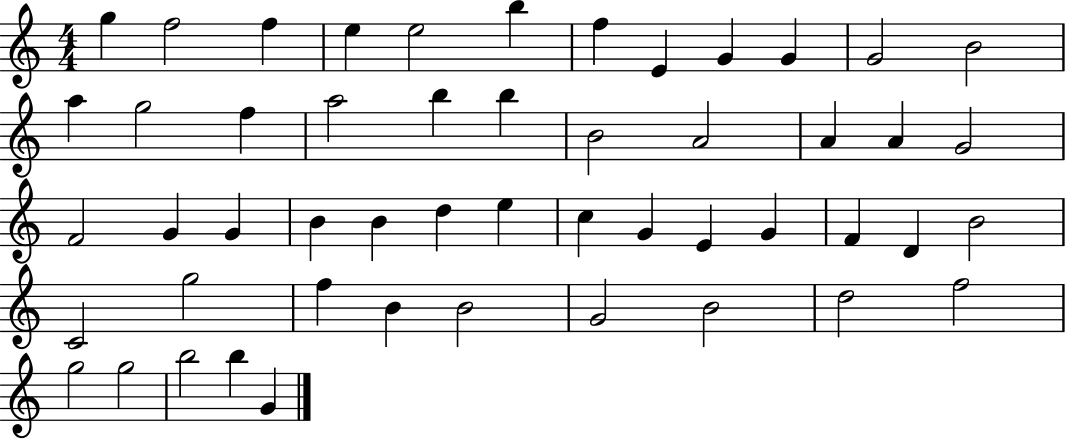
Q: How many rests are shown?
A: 0